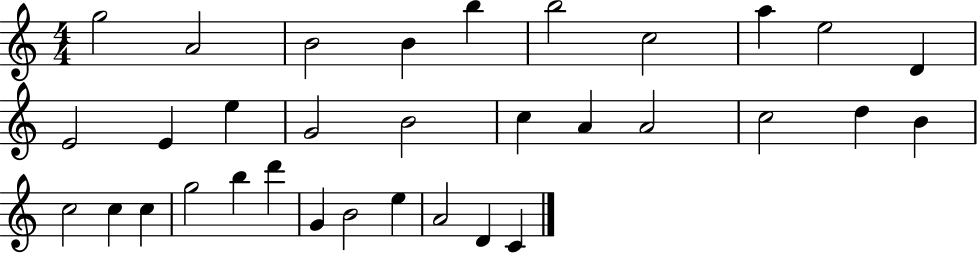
X:1
T:
M:4/4
L:1/8
K:C
g4 A4 | B4 B2 b2 | b4 c4 | a2 e4 D2 |
E4 E2 e2 | G4 B4 | c2 A2 A4 | c4 d2 B2 |
c4 c2 c2 | g4 b2 d'2 | G2 B4 e2 | A4 D2 C2 |]